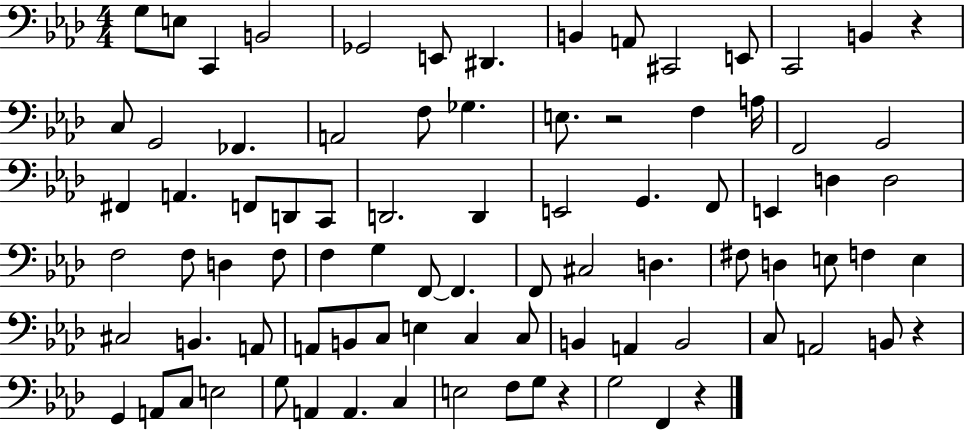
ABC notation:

X:1
T:
M:4/4
L:1/8
K:Ab clef=bass
G, =E, C,,2 =B,,4 | _G,,4 =E,, ^D,,3 | =B,,2 =A,, ^C,,4 =E,, | C,,4 =B,,2 z2 |
C, G,,4 _F,,3 | =A,,4 F, _G,3 | =E,3/2 z4 F,2 =A,/2 | F,,4 G,,4 |
^F,,2 =A,,3 =F,, =D,, C,, | =D,,6 =D,,2 | =E,,4 G,,3 F,, | =E,,2 =D,2 =D,4 |
F,4 F, =D,2 F, | F,2 G,2 F,,- F,,3 | F,, ^C,4 =D,3 | ^F, =D,2 =E, =F,2 =E,2 |
^C,4 =B,,3 =A,, | =A,, =B,, C, =E,2 C,2 C, | =B,,2 =A,,2 =B,,4 | C, =A,,4 =B,, z2 |
G,,2 =A,, C, =E,4 | G, =A,,2 =A,,3 C,2 | =E,4 F, G, z2 | G,4 F,,2 z2 |]